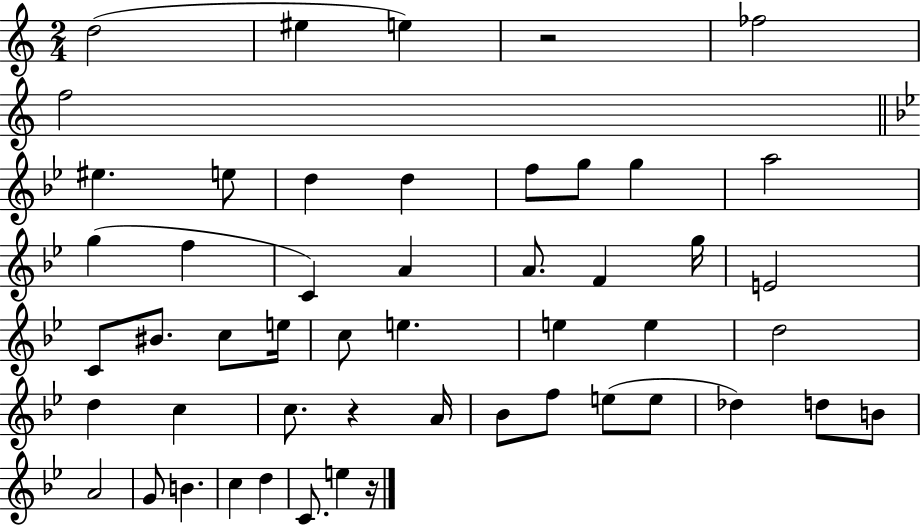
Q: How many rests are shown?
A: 3